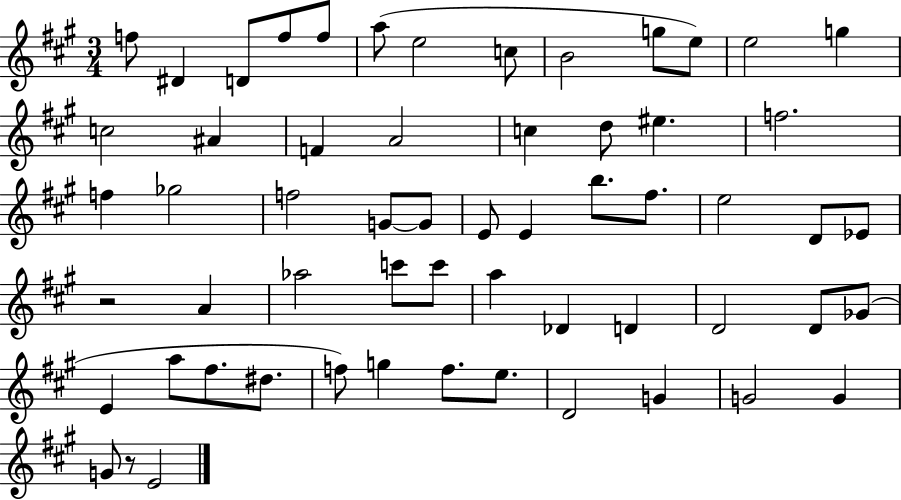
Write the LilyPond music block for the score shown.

{
  \clef treble
  \numericTimeSignature
  \time 3/4
  \key a \major
  f''8 dis'4 d'8 f''8 f''8 | a''8( e''2 c''8 | b'2 g''8 e''8) | e''2 g''4 | \break c''2 ais'4 | f'4 a'2 | c''4 d''8 eis''4. | f''2. | \break f''4 ges''2 | f''2 g'8~ g'8 | e'8 e'4 b''8. fis''8. | e''2 d'8 ees'8 | \break r2 a'4 | aes''2 c'''8 c'''8 | a''4 des'4 d'4 | d'2 d'8 ges'8( | \break e'4 a''8 fis''8. dis''8. | f''8) g''4 f''8. e''8. | d'2 g'4 | g'2 g'4 | \break g'8 r8 e'2 | \bar "|."
}